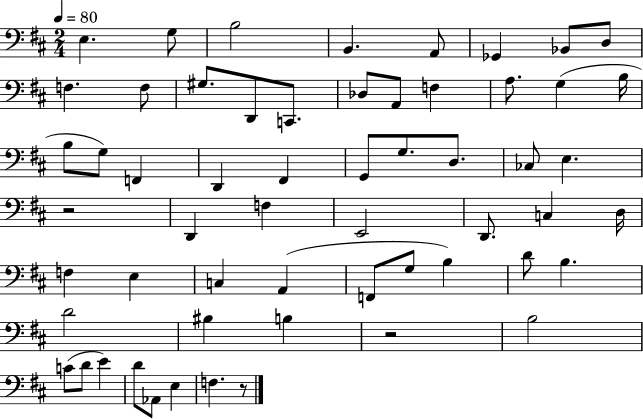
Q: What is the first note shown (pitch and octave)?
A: E3